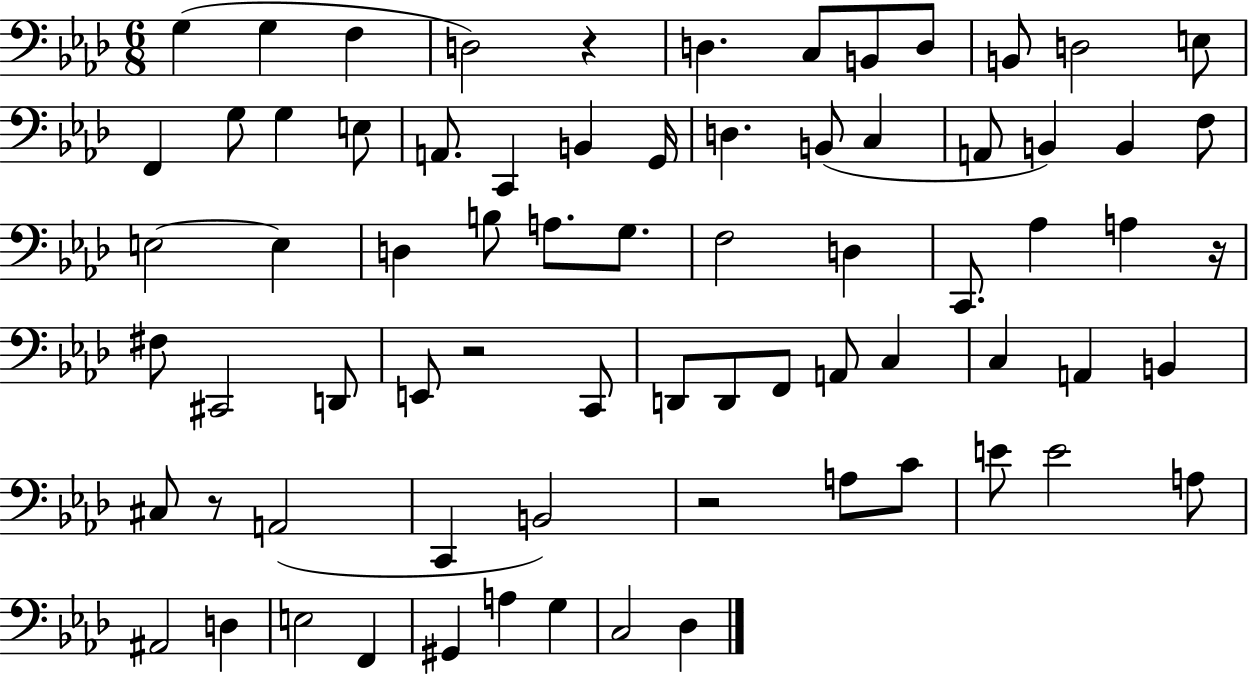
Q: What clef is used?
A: bass